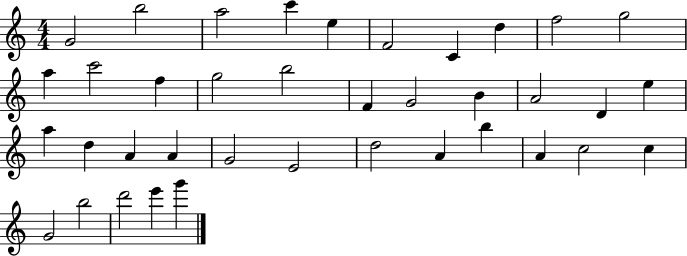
G4/h B5/h A5/h C6/q E5/q F4/h C4/q D5/q F5/h G5/h A5/q C6/h F5/q G5/h B5/h F4/q G4/h B4/q A4/h D4/q E5/q A5/q D5/q A4/q A4/q G4/h E4/h D5/h A4/q B5/q A4/q C5/h C5/q G4/h B5/h D6/h E6/q G6/q